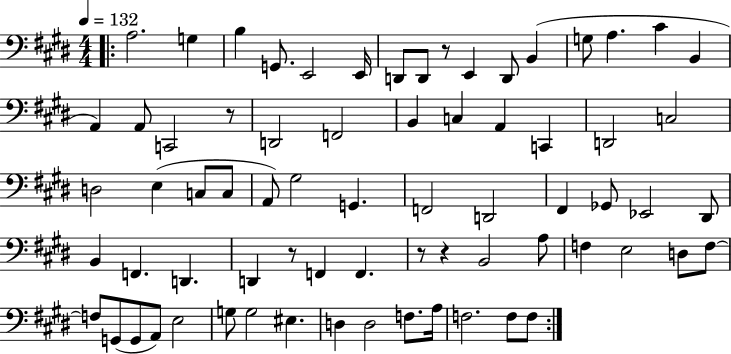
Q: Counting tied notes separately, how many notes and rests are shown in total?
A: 71